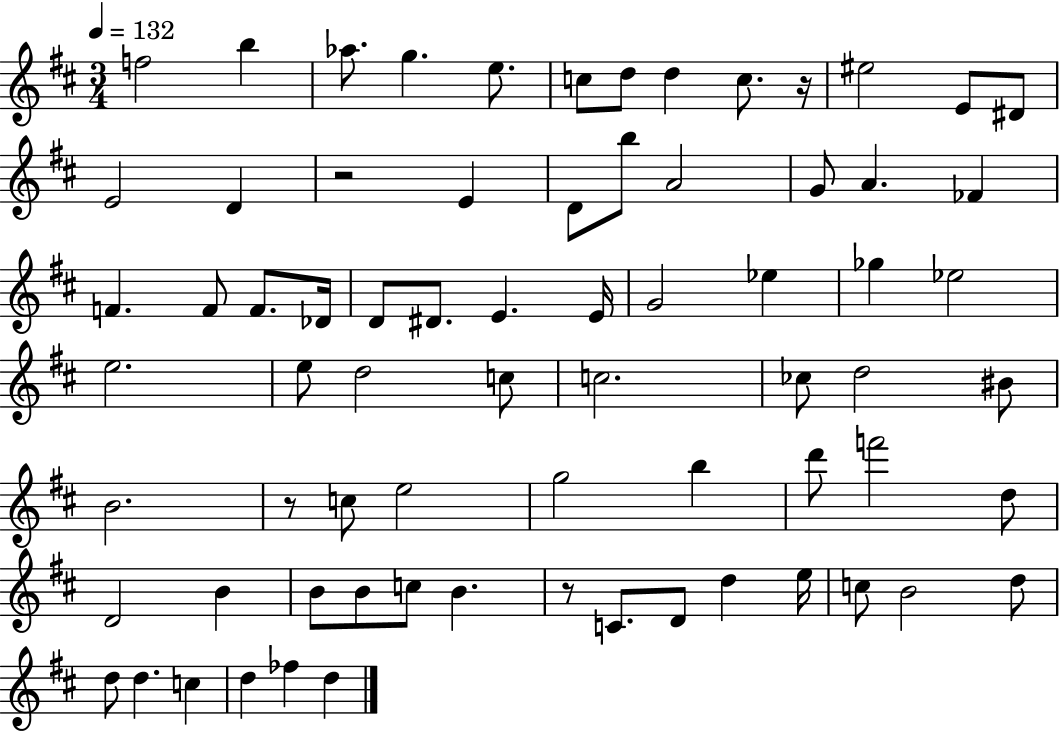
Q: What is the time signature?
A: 3/4